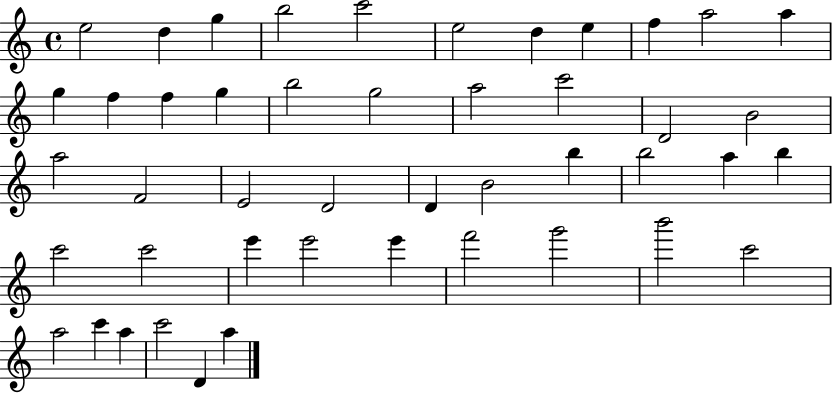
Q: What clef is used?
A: treble